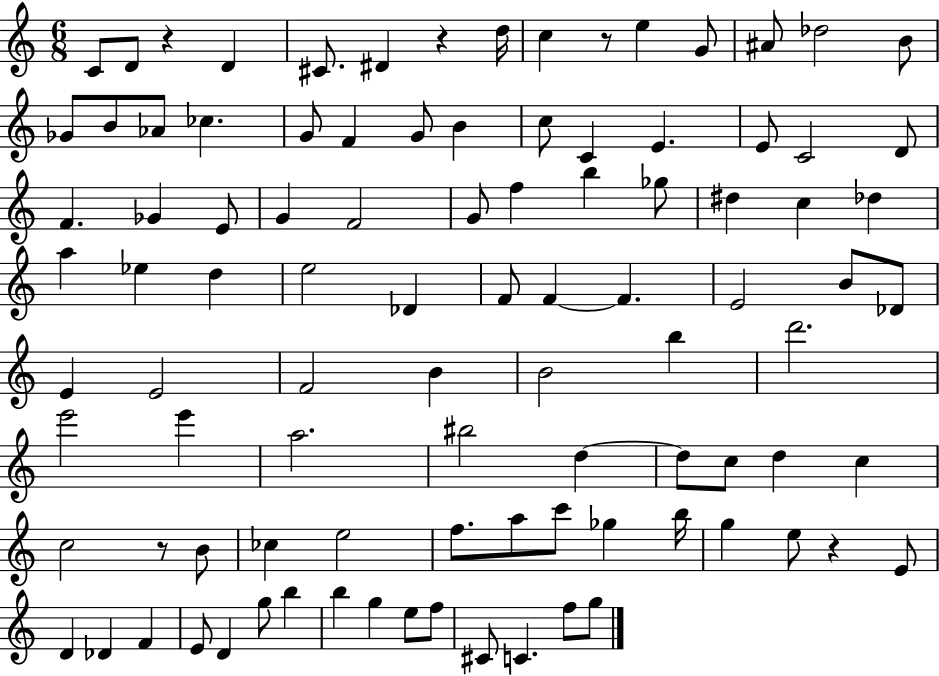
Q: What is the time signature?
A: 6/8